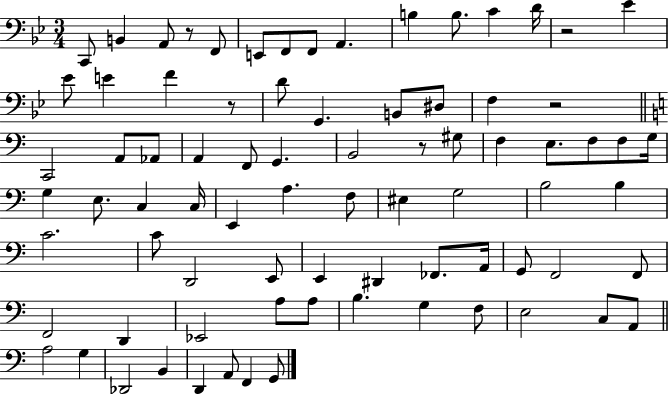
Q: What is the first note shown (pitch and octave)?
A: C2